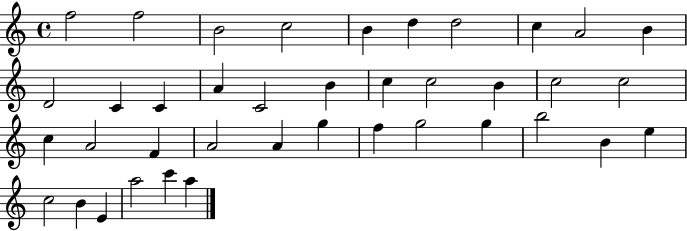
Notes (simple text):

F5/h F5/h B4/h C5/h B4/q D5/q D5/h C5/q A4/h B4/q D4/h C4/q C4/q A4/q C4/h B4/q C5/q C5/h B4/q C5/h C5/h C5/q A4/h F4/q A4/h A4/q G5/q F5/q G5/h G5/q B5/h B4/q E5/q C5/h B4/q E4/q A5/h C6/q A5/q